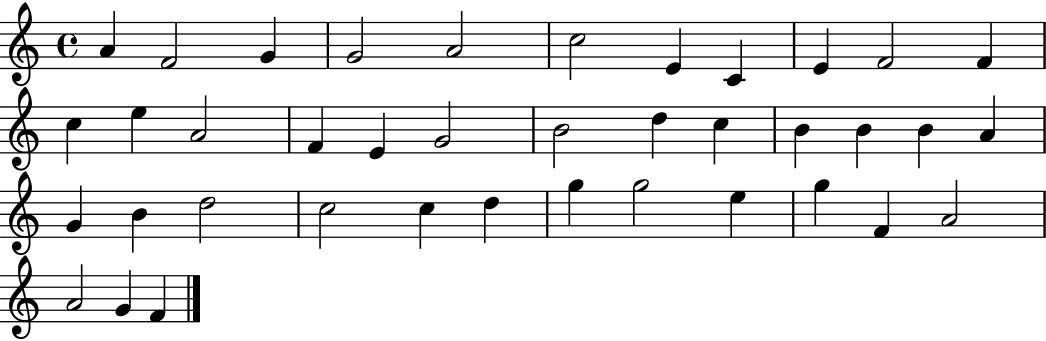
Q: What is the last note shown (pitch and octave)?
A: F4